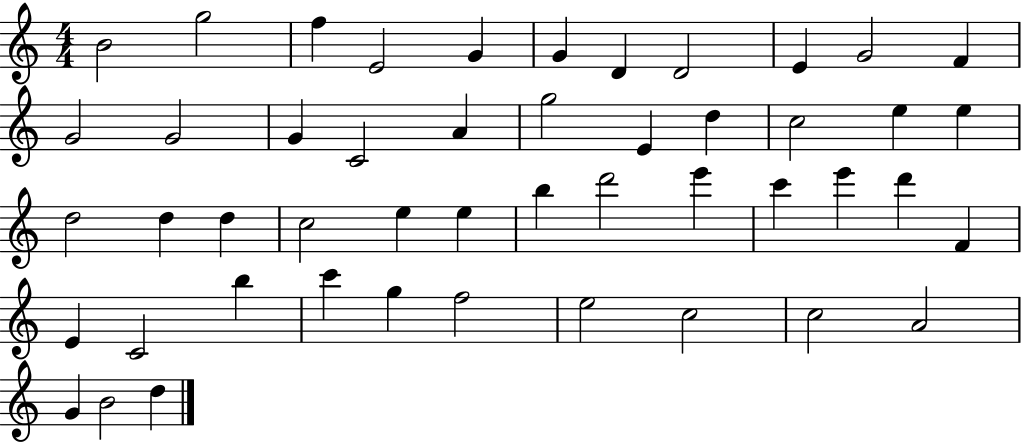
B4/h G5/h F5/q E4/h G4/q G4/q D4/q D4/h E4/q G4/h F4/q G4/h G4/h G4/q C4/h A4/q G5/h E4/q D5/q C5/h E5/q E5/q D5/h D5/q D5/q C5/h E5/q E5/q B5/q D6/h E6/q C6/q E6/q D6/q F4/q E4/q C4/h B5/q C6/q G5/q F5/h E5/h C5/h C5/h A4/h G4/q B4/h D5/q